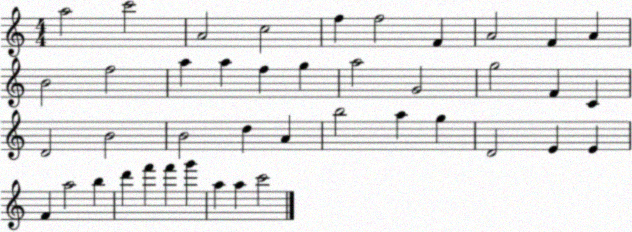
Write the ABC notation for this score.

X:1
T:
M:4/4
L:1/8
K:C
a4 c'4 | A4 c4 | f2 f4 F2 | A4 F2 A2 |
B4 f4 | a2 a2 f2 g2 | a4 G4 | g4 F2 C2 |
D4 B4 | B4 d2 A2 | b4 a2 g2 | D4 E2 E2 |
F2 a4 b2 | d'2 f'2 f'2 g'2 | a2 a2 c'4 |]